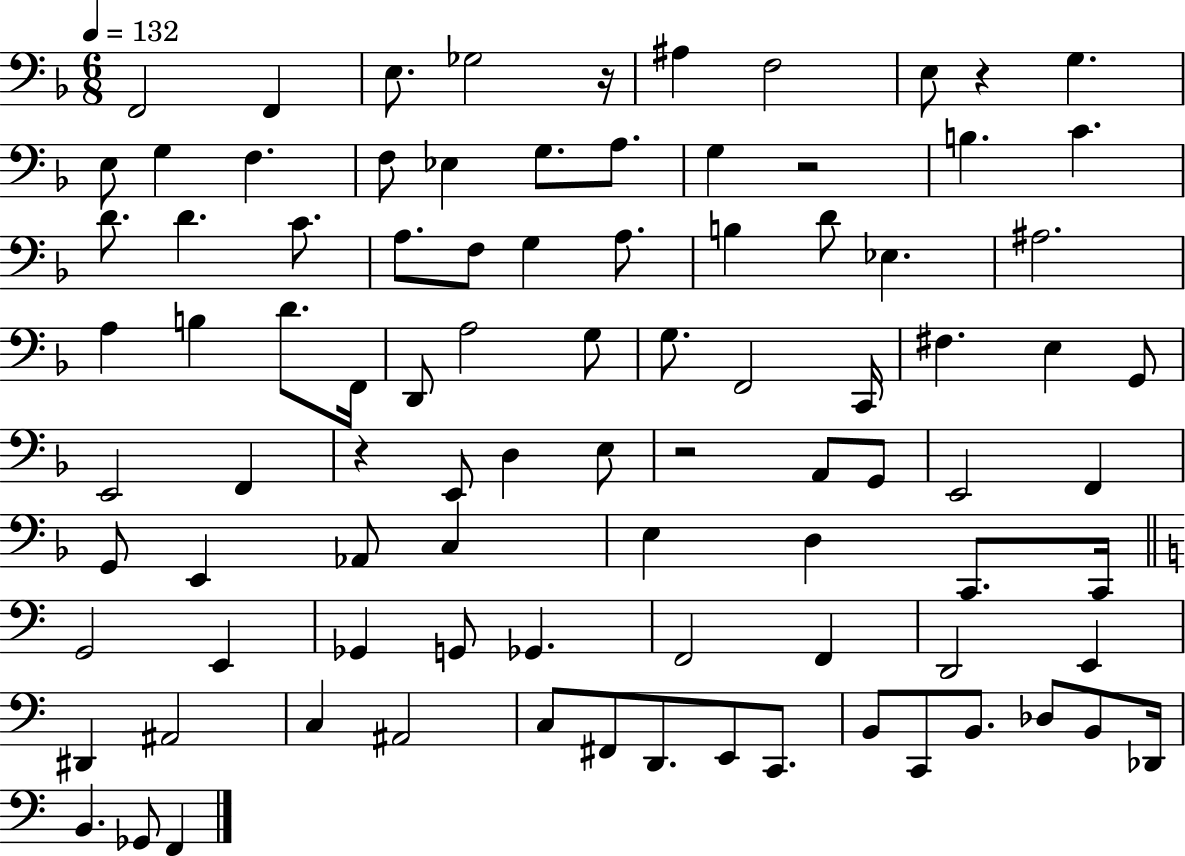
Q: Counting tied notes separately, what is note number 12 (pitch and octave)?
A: F3